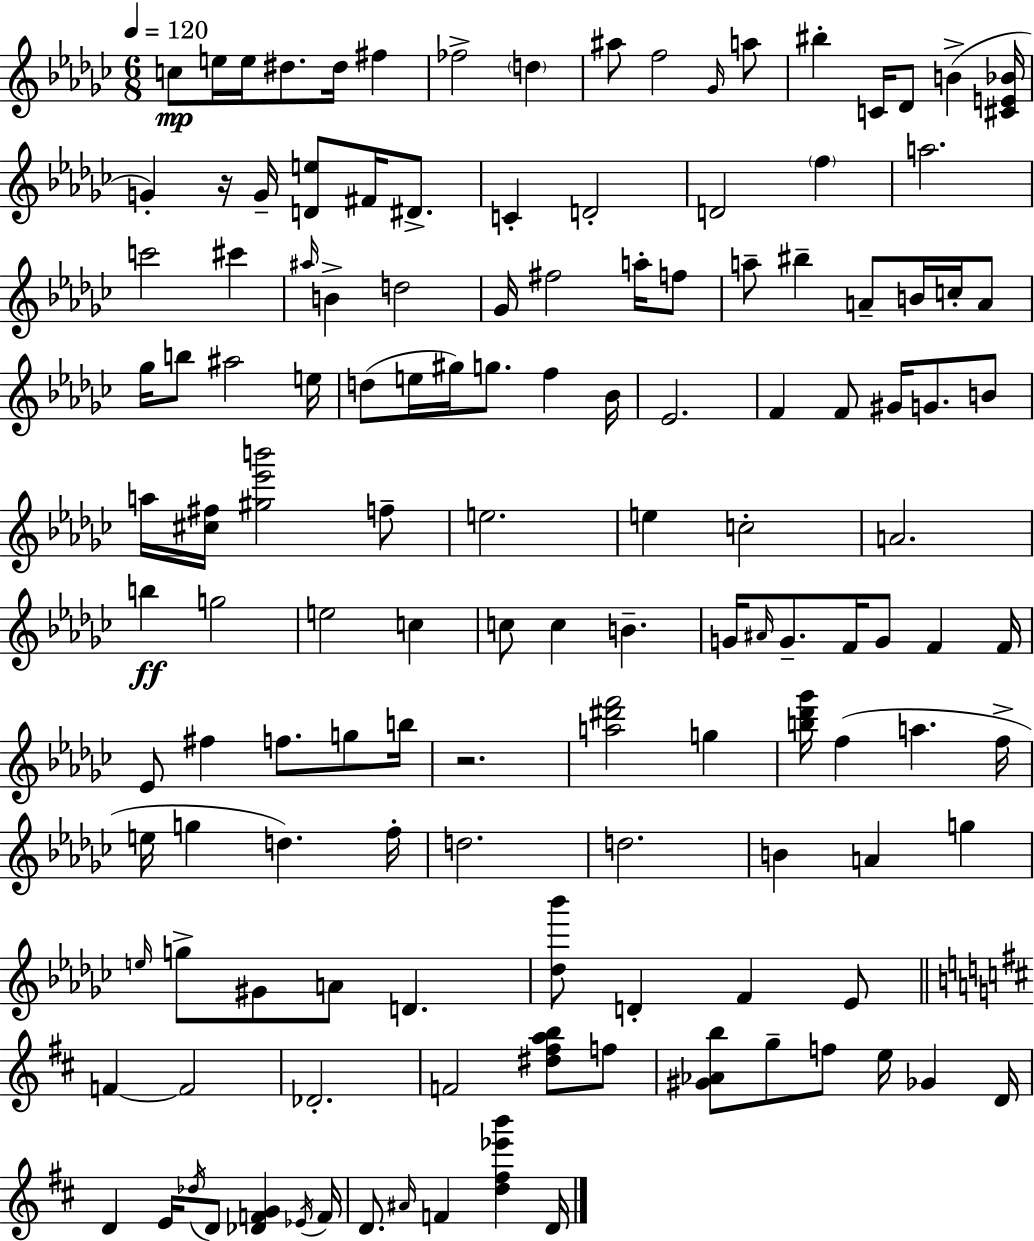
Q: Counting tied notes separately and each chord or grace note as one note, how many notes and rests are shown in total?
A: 135